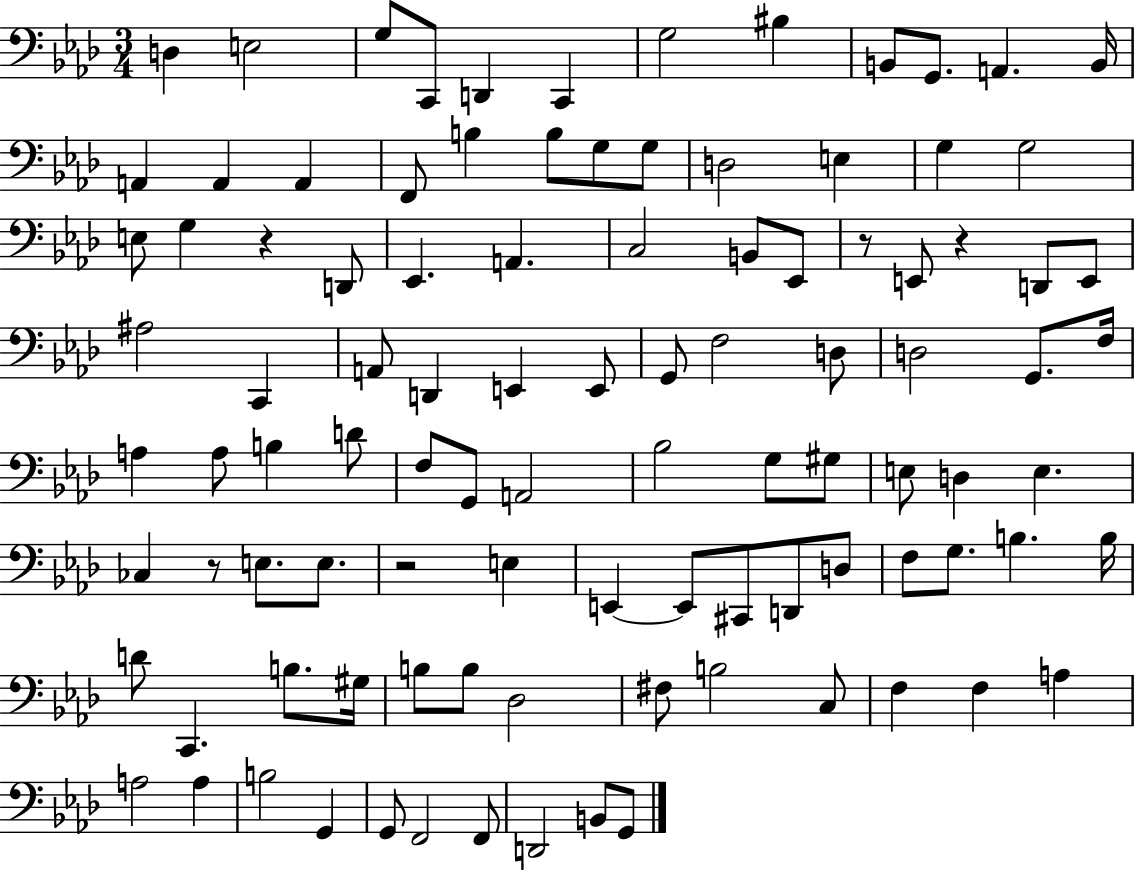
X:1
T:
M:3/4
L:1/8
K:Ab clef=bass
=D,2 =E,4 | G, C,, =D,,2 C,,2 | G,4 ^B,2 | =B,, G,,3/2 =A,,3 =B,,/2 |
=A,,2 =A,,2 =A,,2 | F,, =B,2 =B, G, G, | =D,4 =E,2 | G,2 G,4 |
=E, G,2 z2 =D,, | E,,3 =A,,3 | C,4 =B,, E,, | z =E,, z2 =D,, =E,, |
^A,4 C,,2 | =A,, =D,,2 =E,,2 =E,, | G,, F,4 =D, | =D,4 G,,3/2 F,/2 |
=A,2 =A, =B,2 =D | F, G,, =A,,4 | B,4 G, ^G, | =E, =D,2 =E,3 |
_C,2 z =E,3/2 =E,3/2 | z4 =E,2 | =E,,2- =E,, ^C,, =D,, =D, | F, G,3/2 =B,3 =B,/2 |
=D C,,3 =B,3/2 ^G,/2 | =B, =B, D,4 | ^F, =B,4 C, | F,2 F,2 =A,2 |
=A,4 =A,2 | =B,4 G,,2 | G,, F,,4 F,, | =D,,4 =B,, G,, |]